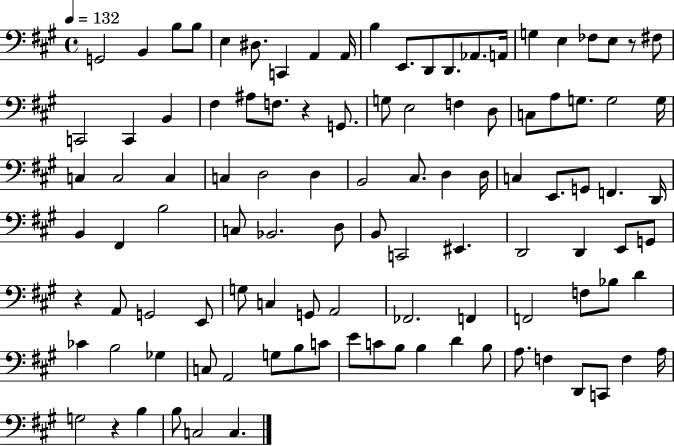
X:1
T:
M:C
L:1/8
Q:1/4=132
K:A clef=bass
=G,,4 B,,2 B, B, | E,2 ^D,3/2 =C,,2 A,,2 A,,/2 | B,2 E,,3/2 D,, D,,3/2 _A,,3/2 =A,,/2 | =G,2 E,2 _F, E, z ^F, |
=C,,4 =C,,2 B,,2 | F,2 ^A, =F,3/2 z2 =G,,3/2 | =G, E,4 =F,2 D, | =C, A, =G,3/2 =G,4 =G,/2 |
=C,2 =C,4 =C,2 | =C,2 D,4 D,2 | B,,4 C,3/2 D,2 D,/2 | =C,2 E,,3/2 =G,, =F,,3 D,,/2 |
B,,2 F,,2 B,4 | =C, _B,,6 D, | B,, =C,,4 ^E,,3 | D,,4 D,,2 E,, =G,, |
z2 A,, =G,,4 E,, | =G, =C,2 =G,, A,,4 | _F,,6 =F,,2 | =F,,4 =F, _B, D2 |
_C2 B,4 _G,2 | =C, A,,4 =G, B, =C | E =C B, B,2 D2 B, | A,3/2 =F,2 D,, =C,, =F,2 A,/2 |
=G,4 z2 B,2 | B, =C,4 =C,3 |]